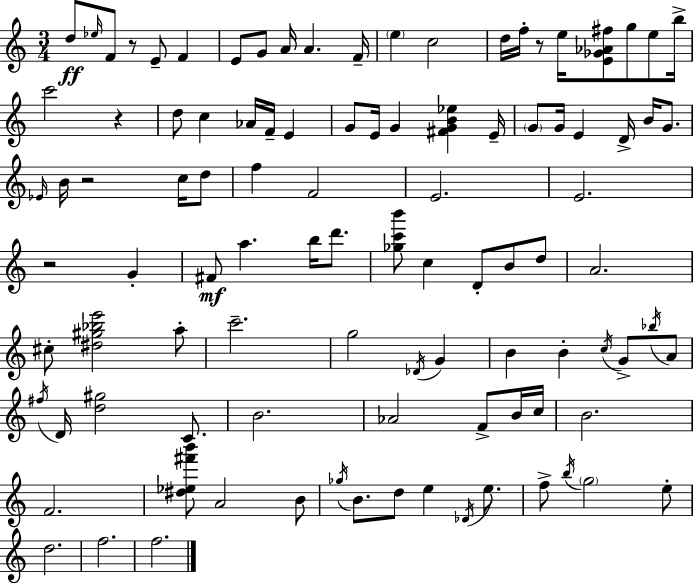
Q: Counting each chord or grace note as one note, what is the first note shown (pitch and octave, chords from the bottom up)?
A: D5